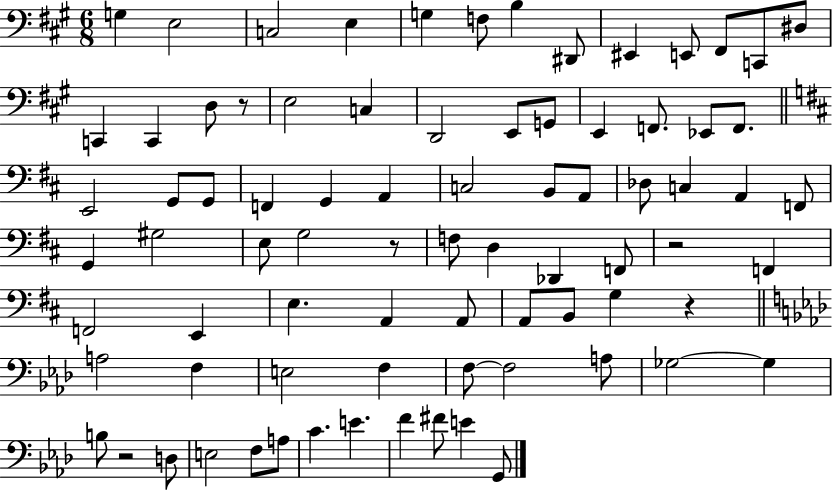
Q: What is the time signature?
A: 6/8